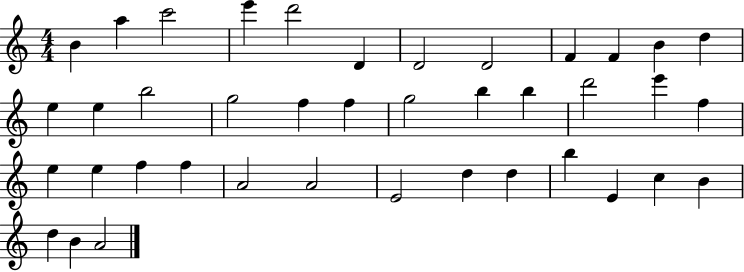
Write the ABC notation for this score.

X:1
T:
M:4/4
L:1/8
K:C
B2 a2 c'4 | e'2 d'4 D2 | D4 D4 | F2 F2 B2 d2 |
e2 e2 b4 | g4 f2 f2 | g4 b2 b2 | d'4 e'2 f2 |
e2 e2 f2 f2 | A4 A4 | E4 d2 d2 | b2 E2 c2 B2 |
d2 B2 A4 |]